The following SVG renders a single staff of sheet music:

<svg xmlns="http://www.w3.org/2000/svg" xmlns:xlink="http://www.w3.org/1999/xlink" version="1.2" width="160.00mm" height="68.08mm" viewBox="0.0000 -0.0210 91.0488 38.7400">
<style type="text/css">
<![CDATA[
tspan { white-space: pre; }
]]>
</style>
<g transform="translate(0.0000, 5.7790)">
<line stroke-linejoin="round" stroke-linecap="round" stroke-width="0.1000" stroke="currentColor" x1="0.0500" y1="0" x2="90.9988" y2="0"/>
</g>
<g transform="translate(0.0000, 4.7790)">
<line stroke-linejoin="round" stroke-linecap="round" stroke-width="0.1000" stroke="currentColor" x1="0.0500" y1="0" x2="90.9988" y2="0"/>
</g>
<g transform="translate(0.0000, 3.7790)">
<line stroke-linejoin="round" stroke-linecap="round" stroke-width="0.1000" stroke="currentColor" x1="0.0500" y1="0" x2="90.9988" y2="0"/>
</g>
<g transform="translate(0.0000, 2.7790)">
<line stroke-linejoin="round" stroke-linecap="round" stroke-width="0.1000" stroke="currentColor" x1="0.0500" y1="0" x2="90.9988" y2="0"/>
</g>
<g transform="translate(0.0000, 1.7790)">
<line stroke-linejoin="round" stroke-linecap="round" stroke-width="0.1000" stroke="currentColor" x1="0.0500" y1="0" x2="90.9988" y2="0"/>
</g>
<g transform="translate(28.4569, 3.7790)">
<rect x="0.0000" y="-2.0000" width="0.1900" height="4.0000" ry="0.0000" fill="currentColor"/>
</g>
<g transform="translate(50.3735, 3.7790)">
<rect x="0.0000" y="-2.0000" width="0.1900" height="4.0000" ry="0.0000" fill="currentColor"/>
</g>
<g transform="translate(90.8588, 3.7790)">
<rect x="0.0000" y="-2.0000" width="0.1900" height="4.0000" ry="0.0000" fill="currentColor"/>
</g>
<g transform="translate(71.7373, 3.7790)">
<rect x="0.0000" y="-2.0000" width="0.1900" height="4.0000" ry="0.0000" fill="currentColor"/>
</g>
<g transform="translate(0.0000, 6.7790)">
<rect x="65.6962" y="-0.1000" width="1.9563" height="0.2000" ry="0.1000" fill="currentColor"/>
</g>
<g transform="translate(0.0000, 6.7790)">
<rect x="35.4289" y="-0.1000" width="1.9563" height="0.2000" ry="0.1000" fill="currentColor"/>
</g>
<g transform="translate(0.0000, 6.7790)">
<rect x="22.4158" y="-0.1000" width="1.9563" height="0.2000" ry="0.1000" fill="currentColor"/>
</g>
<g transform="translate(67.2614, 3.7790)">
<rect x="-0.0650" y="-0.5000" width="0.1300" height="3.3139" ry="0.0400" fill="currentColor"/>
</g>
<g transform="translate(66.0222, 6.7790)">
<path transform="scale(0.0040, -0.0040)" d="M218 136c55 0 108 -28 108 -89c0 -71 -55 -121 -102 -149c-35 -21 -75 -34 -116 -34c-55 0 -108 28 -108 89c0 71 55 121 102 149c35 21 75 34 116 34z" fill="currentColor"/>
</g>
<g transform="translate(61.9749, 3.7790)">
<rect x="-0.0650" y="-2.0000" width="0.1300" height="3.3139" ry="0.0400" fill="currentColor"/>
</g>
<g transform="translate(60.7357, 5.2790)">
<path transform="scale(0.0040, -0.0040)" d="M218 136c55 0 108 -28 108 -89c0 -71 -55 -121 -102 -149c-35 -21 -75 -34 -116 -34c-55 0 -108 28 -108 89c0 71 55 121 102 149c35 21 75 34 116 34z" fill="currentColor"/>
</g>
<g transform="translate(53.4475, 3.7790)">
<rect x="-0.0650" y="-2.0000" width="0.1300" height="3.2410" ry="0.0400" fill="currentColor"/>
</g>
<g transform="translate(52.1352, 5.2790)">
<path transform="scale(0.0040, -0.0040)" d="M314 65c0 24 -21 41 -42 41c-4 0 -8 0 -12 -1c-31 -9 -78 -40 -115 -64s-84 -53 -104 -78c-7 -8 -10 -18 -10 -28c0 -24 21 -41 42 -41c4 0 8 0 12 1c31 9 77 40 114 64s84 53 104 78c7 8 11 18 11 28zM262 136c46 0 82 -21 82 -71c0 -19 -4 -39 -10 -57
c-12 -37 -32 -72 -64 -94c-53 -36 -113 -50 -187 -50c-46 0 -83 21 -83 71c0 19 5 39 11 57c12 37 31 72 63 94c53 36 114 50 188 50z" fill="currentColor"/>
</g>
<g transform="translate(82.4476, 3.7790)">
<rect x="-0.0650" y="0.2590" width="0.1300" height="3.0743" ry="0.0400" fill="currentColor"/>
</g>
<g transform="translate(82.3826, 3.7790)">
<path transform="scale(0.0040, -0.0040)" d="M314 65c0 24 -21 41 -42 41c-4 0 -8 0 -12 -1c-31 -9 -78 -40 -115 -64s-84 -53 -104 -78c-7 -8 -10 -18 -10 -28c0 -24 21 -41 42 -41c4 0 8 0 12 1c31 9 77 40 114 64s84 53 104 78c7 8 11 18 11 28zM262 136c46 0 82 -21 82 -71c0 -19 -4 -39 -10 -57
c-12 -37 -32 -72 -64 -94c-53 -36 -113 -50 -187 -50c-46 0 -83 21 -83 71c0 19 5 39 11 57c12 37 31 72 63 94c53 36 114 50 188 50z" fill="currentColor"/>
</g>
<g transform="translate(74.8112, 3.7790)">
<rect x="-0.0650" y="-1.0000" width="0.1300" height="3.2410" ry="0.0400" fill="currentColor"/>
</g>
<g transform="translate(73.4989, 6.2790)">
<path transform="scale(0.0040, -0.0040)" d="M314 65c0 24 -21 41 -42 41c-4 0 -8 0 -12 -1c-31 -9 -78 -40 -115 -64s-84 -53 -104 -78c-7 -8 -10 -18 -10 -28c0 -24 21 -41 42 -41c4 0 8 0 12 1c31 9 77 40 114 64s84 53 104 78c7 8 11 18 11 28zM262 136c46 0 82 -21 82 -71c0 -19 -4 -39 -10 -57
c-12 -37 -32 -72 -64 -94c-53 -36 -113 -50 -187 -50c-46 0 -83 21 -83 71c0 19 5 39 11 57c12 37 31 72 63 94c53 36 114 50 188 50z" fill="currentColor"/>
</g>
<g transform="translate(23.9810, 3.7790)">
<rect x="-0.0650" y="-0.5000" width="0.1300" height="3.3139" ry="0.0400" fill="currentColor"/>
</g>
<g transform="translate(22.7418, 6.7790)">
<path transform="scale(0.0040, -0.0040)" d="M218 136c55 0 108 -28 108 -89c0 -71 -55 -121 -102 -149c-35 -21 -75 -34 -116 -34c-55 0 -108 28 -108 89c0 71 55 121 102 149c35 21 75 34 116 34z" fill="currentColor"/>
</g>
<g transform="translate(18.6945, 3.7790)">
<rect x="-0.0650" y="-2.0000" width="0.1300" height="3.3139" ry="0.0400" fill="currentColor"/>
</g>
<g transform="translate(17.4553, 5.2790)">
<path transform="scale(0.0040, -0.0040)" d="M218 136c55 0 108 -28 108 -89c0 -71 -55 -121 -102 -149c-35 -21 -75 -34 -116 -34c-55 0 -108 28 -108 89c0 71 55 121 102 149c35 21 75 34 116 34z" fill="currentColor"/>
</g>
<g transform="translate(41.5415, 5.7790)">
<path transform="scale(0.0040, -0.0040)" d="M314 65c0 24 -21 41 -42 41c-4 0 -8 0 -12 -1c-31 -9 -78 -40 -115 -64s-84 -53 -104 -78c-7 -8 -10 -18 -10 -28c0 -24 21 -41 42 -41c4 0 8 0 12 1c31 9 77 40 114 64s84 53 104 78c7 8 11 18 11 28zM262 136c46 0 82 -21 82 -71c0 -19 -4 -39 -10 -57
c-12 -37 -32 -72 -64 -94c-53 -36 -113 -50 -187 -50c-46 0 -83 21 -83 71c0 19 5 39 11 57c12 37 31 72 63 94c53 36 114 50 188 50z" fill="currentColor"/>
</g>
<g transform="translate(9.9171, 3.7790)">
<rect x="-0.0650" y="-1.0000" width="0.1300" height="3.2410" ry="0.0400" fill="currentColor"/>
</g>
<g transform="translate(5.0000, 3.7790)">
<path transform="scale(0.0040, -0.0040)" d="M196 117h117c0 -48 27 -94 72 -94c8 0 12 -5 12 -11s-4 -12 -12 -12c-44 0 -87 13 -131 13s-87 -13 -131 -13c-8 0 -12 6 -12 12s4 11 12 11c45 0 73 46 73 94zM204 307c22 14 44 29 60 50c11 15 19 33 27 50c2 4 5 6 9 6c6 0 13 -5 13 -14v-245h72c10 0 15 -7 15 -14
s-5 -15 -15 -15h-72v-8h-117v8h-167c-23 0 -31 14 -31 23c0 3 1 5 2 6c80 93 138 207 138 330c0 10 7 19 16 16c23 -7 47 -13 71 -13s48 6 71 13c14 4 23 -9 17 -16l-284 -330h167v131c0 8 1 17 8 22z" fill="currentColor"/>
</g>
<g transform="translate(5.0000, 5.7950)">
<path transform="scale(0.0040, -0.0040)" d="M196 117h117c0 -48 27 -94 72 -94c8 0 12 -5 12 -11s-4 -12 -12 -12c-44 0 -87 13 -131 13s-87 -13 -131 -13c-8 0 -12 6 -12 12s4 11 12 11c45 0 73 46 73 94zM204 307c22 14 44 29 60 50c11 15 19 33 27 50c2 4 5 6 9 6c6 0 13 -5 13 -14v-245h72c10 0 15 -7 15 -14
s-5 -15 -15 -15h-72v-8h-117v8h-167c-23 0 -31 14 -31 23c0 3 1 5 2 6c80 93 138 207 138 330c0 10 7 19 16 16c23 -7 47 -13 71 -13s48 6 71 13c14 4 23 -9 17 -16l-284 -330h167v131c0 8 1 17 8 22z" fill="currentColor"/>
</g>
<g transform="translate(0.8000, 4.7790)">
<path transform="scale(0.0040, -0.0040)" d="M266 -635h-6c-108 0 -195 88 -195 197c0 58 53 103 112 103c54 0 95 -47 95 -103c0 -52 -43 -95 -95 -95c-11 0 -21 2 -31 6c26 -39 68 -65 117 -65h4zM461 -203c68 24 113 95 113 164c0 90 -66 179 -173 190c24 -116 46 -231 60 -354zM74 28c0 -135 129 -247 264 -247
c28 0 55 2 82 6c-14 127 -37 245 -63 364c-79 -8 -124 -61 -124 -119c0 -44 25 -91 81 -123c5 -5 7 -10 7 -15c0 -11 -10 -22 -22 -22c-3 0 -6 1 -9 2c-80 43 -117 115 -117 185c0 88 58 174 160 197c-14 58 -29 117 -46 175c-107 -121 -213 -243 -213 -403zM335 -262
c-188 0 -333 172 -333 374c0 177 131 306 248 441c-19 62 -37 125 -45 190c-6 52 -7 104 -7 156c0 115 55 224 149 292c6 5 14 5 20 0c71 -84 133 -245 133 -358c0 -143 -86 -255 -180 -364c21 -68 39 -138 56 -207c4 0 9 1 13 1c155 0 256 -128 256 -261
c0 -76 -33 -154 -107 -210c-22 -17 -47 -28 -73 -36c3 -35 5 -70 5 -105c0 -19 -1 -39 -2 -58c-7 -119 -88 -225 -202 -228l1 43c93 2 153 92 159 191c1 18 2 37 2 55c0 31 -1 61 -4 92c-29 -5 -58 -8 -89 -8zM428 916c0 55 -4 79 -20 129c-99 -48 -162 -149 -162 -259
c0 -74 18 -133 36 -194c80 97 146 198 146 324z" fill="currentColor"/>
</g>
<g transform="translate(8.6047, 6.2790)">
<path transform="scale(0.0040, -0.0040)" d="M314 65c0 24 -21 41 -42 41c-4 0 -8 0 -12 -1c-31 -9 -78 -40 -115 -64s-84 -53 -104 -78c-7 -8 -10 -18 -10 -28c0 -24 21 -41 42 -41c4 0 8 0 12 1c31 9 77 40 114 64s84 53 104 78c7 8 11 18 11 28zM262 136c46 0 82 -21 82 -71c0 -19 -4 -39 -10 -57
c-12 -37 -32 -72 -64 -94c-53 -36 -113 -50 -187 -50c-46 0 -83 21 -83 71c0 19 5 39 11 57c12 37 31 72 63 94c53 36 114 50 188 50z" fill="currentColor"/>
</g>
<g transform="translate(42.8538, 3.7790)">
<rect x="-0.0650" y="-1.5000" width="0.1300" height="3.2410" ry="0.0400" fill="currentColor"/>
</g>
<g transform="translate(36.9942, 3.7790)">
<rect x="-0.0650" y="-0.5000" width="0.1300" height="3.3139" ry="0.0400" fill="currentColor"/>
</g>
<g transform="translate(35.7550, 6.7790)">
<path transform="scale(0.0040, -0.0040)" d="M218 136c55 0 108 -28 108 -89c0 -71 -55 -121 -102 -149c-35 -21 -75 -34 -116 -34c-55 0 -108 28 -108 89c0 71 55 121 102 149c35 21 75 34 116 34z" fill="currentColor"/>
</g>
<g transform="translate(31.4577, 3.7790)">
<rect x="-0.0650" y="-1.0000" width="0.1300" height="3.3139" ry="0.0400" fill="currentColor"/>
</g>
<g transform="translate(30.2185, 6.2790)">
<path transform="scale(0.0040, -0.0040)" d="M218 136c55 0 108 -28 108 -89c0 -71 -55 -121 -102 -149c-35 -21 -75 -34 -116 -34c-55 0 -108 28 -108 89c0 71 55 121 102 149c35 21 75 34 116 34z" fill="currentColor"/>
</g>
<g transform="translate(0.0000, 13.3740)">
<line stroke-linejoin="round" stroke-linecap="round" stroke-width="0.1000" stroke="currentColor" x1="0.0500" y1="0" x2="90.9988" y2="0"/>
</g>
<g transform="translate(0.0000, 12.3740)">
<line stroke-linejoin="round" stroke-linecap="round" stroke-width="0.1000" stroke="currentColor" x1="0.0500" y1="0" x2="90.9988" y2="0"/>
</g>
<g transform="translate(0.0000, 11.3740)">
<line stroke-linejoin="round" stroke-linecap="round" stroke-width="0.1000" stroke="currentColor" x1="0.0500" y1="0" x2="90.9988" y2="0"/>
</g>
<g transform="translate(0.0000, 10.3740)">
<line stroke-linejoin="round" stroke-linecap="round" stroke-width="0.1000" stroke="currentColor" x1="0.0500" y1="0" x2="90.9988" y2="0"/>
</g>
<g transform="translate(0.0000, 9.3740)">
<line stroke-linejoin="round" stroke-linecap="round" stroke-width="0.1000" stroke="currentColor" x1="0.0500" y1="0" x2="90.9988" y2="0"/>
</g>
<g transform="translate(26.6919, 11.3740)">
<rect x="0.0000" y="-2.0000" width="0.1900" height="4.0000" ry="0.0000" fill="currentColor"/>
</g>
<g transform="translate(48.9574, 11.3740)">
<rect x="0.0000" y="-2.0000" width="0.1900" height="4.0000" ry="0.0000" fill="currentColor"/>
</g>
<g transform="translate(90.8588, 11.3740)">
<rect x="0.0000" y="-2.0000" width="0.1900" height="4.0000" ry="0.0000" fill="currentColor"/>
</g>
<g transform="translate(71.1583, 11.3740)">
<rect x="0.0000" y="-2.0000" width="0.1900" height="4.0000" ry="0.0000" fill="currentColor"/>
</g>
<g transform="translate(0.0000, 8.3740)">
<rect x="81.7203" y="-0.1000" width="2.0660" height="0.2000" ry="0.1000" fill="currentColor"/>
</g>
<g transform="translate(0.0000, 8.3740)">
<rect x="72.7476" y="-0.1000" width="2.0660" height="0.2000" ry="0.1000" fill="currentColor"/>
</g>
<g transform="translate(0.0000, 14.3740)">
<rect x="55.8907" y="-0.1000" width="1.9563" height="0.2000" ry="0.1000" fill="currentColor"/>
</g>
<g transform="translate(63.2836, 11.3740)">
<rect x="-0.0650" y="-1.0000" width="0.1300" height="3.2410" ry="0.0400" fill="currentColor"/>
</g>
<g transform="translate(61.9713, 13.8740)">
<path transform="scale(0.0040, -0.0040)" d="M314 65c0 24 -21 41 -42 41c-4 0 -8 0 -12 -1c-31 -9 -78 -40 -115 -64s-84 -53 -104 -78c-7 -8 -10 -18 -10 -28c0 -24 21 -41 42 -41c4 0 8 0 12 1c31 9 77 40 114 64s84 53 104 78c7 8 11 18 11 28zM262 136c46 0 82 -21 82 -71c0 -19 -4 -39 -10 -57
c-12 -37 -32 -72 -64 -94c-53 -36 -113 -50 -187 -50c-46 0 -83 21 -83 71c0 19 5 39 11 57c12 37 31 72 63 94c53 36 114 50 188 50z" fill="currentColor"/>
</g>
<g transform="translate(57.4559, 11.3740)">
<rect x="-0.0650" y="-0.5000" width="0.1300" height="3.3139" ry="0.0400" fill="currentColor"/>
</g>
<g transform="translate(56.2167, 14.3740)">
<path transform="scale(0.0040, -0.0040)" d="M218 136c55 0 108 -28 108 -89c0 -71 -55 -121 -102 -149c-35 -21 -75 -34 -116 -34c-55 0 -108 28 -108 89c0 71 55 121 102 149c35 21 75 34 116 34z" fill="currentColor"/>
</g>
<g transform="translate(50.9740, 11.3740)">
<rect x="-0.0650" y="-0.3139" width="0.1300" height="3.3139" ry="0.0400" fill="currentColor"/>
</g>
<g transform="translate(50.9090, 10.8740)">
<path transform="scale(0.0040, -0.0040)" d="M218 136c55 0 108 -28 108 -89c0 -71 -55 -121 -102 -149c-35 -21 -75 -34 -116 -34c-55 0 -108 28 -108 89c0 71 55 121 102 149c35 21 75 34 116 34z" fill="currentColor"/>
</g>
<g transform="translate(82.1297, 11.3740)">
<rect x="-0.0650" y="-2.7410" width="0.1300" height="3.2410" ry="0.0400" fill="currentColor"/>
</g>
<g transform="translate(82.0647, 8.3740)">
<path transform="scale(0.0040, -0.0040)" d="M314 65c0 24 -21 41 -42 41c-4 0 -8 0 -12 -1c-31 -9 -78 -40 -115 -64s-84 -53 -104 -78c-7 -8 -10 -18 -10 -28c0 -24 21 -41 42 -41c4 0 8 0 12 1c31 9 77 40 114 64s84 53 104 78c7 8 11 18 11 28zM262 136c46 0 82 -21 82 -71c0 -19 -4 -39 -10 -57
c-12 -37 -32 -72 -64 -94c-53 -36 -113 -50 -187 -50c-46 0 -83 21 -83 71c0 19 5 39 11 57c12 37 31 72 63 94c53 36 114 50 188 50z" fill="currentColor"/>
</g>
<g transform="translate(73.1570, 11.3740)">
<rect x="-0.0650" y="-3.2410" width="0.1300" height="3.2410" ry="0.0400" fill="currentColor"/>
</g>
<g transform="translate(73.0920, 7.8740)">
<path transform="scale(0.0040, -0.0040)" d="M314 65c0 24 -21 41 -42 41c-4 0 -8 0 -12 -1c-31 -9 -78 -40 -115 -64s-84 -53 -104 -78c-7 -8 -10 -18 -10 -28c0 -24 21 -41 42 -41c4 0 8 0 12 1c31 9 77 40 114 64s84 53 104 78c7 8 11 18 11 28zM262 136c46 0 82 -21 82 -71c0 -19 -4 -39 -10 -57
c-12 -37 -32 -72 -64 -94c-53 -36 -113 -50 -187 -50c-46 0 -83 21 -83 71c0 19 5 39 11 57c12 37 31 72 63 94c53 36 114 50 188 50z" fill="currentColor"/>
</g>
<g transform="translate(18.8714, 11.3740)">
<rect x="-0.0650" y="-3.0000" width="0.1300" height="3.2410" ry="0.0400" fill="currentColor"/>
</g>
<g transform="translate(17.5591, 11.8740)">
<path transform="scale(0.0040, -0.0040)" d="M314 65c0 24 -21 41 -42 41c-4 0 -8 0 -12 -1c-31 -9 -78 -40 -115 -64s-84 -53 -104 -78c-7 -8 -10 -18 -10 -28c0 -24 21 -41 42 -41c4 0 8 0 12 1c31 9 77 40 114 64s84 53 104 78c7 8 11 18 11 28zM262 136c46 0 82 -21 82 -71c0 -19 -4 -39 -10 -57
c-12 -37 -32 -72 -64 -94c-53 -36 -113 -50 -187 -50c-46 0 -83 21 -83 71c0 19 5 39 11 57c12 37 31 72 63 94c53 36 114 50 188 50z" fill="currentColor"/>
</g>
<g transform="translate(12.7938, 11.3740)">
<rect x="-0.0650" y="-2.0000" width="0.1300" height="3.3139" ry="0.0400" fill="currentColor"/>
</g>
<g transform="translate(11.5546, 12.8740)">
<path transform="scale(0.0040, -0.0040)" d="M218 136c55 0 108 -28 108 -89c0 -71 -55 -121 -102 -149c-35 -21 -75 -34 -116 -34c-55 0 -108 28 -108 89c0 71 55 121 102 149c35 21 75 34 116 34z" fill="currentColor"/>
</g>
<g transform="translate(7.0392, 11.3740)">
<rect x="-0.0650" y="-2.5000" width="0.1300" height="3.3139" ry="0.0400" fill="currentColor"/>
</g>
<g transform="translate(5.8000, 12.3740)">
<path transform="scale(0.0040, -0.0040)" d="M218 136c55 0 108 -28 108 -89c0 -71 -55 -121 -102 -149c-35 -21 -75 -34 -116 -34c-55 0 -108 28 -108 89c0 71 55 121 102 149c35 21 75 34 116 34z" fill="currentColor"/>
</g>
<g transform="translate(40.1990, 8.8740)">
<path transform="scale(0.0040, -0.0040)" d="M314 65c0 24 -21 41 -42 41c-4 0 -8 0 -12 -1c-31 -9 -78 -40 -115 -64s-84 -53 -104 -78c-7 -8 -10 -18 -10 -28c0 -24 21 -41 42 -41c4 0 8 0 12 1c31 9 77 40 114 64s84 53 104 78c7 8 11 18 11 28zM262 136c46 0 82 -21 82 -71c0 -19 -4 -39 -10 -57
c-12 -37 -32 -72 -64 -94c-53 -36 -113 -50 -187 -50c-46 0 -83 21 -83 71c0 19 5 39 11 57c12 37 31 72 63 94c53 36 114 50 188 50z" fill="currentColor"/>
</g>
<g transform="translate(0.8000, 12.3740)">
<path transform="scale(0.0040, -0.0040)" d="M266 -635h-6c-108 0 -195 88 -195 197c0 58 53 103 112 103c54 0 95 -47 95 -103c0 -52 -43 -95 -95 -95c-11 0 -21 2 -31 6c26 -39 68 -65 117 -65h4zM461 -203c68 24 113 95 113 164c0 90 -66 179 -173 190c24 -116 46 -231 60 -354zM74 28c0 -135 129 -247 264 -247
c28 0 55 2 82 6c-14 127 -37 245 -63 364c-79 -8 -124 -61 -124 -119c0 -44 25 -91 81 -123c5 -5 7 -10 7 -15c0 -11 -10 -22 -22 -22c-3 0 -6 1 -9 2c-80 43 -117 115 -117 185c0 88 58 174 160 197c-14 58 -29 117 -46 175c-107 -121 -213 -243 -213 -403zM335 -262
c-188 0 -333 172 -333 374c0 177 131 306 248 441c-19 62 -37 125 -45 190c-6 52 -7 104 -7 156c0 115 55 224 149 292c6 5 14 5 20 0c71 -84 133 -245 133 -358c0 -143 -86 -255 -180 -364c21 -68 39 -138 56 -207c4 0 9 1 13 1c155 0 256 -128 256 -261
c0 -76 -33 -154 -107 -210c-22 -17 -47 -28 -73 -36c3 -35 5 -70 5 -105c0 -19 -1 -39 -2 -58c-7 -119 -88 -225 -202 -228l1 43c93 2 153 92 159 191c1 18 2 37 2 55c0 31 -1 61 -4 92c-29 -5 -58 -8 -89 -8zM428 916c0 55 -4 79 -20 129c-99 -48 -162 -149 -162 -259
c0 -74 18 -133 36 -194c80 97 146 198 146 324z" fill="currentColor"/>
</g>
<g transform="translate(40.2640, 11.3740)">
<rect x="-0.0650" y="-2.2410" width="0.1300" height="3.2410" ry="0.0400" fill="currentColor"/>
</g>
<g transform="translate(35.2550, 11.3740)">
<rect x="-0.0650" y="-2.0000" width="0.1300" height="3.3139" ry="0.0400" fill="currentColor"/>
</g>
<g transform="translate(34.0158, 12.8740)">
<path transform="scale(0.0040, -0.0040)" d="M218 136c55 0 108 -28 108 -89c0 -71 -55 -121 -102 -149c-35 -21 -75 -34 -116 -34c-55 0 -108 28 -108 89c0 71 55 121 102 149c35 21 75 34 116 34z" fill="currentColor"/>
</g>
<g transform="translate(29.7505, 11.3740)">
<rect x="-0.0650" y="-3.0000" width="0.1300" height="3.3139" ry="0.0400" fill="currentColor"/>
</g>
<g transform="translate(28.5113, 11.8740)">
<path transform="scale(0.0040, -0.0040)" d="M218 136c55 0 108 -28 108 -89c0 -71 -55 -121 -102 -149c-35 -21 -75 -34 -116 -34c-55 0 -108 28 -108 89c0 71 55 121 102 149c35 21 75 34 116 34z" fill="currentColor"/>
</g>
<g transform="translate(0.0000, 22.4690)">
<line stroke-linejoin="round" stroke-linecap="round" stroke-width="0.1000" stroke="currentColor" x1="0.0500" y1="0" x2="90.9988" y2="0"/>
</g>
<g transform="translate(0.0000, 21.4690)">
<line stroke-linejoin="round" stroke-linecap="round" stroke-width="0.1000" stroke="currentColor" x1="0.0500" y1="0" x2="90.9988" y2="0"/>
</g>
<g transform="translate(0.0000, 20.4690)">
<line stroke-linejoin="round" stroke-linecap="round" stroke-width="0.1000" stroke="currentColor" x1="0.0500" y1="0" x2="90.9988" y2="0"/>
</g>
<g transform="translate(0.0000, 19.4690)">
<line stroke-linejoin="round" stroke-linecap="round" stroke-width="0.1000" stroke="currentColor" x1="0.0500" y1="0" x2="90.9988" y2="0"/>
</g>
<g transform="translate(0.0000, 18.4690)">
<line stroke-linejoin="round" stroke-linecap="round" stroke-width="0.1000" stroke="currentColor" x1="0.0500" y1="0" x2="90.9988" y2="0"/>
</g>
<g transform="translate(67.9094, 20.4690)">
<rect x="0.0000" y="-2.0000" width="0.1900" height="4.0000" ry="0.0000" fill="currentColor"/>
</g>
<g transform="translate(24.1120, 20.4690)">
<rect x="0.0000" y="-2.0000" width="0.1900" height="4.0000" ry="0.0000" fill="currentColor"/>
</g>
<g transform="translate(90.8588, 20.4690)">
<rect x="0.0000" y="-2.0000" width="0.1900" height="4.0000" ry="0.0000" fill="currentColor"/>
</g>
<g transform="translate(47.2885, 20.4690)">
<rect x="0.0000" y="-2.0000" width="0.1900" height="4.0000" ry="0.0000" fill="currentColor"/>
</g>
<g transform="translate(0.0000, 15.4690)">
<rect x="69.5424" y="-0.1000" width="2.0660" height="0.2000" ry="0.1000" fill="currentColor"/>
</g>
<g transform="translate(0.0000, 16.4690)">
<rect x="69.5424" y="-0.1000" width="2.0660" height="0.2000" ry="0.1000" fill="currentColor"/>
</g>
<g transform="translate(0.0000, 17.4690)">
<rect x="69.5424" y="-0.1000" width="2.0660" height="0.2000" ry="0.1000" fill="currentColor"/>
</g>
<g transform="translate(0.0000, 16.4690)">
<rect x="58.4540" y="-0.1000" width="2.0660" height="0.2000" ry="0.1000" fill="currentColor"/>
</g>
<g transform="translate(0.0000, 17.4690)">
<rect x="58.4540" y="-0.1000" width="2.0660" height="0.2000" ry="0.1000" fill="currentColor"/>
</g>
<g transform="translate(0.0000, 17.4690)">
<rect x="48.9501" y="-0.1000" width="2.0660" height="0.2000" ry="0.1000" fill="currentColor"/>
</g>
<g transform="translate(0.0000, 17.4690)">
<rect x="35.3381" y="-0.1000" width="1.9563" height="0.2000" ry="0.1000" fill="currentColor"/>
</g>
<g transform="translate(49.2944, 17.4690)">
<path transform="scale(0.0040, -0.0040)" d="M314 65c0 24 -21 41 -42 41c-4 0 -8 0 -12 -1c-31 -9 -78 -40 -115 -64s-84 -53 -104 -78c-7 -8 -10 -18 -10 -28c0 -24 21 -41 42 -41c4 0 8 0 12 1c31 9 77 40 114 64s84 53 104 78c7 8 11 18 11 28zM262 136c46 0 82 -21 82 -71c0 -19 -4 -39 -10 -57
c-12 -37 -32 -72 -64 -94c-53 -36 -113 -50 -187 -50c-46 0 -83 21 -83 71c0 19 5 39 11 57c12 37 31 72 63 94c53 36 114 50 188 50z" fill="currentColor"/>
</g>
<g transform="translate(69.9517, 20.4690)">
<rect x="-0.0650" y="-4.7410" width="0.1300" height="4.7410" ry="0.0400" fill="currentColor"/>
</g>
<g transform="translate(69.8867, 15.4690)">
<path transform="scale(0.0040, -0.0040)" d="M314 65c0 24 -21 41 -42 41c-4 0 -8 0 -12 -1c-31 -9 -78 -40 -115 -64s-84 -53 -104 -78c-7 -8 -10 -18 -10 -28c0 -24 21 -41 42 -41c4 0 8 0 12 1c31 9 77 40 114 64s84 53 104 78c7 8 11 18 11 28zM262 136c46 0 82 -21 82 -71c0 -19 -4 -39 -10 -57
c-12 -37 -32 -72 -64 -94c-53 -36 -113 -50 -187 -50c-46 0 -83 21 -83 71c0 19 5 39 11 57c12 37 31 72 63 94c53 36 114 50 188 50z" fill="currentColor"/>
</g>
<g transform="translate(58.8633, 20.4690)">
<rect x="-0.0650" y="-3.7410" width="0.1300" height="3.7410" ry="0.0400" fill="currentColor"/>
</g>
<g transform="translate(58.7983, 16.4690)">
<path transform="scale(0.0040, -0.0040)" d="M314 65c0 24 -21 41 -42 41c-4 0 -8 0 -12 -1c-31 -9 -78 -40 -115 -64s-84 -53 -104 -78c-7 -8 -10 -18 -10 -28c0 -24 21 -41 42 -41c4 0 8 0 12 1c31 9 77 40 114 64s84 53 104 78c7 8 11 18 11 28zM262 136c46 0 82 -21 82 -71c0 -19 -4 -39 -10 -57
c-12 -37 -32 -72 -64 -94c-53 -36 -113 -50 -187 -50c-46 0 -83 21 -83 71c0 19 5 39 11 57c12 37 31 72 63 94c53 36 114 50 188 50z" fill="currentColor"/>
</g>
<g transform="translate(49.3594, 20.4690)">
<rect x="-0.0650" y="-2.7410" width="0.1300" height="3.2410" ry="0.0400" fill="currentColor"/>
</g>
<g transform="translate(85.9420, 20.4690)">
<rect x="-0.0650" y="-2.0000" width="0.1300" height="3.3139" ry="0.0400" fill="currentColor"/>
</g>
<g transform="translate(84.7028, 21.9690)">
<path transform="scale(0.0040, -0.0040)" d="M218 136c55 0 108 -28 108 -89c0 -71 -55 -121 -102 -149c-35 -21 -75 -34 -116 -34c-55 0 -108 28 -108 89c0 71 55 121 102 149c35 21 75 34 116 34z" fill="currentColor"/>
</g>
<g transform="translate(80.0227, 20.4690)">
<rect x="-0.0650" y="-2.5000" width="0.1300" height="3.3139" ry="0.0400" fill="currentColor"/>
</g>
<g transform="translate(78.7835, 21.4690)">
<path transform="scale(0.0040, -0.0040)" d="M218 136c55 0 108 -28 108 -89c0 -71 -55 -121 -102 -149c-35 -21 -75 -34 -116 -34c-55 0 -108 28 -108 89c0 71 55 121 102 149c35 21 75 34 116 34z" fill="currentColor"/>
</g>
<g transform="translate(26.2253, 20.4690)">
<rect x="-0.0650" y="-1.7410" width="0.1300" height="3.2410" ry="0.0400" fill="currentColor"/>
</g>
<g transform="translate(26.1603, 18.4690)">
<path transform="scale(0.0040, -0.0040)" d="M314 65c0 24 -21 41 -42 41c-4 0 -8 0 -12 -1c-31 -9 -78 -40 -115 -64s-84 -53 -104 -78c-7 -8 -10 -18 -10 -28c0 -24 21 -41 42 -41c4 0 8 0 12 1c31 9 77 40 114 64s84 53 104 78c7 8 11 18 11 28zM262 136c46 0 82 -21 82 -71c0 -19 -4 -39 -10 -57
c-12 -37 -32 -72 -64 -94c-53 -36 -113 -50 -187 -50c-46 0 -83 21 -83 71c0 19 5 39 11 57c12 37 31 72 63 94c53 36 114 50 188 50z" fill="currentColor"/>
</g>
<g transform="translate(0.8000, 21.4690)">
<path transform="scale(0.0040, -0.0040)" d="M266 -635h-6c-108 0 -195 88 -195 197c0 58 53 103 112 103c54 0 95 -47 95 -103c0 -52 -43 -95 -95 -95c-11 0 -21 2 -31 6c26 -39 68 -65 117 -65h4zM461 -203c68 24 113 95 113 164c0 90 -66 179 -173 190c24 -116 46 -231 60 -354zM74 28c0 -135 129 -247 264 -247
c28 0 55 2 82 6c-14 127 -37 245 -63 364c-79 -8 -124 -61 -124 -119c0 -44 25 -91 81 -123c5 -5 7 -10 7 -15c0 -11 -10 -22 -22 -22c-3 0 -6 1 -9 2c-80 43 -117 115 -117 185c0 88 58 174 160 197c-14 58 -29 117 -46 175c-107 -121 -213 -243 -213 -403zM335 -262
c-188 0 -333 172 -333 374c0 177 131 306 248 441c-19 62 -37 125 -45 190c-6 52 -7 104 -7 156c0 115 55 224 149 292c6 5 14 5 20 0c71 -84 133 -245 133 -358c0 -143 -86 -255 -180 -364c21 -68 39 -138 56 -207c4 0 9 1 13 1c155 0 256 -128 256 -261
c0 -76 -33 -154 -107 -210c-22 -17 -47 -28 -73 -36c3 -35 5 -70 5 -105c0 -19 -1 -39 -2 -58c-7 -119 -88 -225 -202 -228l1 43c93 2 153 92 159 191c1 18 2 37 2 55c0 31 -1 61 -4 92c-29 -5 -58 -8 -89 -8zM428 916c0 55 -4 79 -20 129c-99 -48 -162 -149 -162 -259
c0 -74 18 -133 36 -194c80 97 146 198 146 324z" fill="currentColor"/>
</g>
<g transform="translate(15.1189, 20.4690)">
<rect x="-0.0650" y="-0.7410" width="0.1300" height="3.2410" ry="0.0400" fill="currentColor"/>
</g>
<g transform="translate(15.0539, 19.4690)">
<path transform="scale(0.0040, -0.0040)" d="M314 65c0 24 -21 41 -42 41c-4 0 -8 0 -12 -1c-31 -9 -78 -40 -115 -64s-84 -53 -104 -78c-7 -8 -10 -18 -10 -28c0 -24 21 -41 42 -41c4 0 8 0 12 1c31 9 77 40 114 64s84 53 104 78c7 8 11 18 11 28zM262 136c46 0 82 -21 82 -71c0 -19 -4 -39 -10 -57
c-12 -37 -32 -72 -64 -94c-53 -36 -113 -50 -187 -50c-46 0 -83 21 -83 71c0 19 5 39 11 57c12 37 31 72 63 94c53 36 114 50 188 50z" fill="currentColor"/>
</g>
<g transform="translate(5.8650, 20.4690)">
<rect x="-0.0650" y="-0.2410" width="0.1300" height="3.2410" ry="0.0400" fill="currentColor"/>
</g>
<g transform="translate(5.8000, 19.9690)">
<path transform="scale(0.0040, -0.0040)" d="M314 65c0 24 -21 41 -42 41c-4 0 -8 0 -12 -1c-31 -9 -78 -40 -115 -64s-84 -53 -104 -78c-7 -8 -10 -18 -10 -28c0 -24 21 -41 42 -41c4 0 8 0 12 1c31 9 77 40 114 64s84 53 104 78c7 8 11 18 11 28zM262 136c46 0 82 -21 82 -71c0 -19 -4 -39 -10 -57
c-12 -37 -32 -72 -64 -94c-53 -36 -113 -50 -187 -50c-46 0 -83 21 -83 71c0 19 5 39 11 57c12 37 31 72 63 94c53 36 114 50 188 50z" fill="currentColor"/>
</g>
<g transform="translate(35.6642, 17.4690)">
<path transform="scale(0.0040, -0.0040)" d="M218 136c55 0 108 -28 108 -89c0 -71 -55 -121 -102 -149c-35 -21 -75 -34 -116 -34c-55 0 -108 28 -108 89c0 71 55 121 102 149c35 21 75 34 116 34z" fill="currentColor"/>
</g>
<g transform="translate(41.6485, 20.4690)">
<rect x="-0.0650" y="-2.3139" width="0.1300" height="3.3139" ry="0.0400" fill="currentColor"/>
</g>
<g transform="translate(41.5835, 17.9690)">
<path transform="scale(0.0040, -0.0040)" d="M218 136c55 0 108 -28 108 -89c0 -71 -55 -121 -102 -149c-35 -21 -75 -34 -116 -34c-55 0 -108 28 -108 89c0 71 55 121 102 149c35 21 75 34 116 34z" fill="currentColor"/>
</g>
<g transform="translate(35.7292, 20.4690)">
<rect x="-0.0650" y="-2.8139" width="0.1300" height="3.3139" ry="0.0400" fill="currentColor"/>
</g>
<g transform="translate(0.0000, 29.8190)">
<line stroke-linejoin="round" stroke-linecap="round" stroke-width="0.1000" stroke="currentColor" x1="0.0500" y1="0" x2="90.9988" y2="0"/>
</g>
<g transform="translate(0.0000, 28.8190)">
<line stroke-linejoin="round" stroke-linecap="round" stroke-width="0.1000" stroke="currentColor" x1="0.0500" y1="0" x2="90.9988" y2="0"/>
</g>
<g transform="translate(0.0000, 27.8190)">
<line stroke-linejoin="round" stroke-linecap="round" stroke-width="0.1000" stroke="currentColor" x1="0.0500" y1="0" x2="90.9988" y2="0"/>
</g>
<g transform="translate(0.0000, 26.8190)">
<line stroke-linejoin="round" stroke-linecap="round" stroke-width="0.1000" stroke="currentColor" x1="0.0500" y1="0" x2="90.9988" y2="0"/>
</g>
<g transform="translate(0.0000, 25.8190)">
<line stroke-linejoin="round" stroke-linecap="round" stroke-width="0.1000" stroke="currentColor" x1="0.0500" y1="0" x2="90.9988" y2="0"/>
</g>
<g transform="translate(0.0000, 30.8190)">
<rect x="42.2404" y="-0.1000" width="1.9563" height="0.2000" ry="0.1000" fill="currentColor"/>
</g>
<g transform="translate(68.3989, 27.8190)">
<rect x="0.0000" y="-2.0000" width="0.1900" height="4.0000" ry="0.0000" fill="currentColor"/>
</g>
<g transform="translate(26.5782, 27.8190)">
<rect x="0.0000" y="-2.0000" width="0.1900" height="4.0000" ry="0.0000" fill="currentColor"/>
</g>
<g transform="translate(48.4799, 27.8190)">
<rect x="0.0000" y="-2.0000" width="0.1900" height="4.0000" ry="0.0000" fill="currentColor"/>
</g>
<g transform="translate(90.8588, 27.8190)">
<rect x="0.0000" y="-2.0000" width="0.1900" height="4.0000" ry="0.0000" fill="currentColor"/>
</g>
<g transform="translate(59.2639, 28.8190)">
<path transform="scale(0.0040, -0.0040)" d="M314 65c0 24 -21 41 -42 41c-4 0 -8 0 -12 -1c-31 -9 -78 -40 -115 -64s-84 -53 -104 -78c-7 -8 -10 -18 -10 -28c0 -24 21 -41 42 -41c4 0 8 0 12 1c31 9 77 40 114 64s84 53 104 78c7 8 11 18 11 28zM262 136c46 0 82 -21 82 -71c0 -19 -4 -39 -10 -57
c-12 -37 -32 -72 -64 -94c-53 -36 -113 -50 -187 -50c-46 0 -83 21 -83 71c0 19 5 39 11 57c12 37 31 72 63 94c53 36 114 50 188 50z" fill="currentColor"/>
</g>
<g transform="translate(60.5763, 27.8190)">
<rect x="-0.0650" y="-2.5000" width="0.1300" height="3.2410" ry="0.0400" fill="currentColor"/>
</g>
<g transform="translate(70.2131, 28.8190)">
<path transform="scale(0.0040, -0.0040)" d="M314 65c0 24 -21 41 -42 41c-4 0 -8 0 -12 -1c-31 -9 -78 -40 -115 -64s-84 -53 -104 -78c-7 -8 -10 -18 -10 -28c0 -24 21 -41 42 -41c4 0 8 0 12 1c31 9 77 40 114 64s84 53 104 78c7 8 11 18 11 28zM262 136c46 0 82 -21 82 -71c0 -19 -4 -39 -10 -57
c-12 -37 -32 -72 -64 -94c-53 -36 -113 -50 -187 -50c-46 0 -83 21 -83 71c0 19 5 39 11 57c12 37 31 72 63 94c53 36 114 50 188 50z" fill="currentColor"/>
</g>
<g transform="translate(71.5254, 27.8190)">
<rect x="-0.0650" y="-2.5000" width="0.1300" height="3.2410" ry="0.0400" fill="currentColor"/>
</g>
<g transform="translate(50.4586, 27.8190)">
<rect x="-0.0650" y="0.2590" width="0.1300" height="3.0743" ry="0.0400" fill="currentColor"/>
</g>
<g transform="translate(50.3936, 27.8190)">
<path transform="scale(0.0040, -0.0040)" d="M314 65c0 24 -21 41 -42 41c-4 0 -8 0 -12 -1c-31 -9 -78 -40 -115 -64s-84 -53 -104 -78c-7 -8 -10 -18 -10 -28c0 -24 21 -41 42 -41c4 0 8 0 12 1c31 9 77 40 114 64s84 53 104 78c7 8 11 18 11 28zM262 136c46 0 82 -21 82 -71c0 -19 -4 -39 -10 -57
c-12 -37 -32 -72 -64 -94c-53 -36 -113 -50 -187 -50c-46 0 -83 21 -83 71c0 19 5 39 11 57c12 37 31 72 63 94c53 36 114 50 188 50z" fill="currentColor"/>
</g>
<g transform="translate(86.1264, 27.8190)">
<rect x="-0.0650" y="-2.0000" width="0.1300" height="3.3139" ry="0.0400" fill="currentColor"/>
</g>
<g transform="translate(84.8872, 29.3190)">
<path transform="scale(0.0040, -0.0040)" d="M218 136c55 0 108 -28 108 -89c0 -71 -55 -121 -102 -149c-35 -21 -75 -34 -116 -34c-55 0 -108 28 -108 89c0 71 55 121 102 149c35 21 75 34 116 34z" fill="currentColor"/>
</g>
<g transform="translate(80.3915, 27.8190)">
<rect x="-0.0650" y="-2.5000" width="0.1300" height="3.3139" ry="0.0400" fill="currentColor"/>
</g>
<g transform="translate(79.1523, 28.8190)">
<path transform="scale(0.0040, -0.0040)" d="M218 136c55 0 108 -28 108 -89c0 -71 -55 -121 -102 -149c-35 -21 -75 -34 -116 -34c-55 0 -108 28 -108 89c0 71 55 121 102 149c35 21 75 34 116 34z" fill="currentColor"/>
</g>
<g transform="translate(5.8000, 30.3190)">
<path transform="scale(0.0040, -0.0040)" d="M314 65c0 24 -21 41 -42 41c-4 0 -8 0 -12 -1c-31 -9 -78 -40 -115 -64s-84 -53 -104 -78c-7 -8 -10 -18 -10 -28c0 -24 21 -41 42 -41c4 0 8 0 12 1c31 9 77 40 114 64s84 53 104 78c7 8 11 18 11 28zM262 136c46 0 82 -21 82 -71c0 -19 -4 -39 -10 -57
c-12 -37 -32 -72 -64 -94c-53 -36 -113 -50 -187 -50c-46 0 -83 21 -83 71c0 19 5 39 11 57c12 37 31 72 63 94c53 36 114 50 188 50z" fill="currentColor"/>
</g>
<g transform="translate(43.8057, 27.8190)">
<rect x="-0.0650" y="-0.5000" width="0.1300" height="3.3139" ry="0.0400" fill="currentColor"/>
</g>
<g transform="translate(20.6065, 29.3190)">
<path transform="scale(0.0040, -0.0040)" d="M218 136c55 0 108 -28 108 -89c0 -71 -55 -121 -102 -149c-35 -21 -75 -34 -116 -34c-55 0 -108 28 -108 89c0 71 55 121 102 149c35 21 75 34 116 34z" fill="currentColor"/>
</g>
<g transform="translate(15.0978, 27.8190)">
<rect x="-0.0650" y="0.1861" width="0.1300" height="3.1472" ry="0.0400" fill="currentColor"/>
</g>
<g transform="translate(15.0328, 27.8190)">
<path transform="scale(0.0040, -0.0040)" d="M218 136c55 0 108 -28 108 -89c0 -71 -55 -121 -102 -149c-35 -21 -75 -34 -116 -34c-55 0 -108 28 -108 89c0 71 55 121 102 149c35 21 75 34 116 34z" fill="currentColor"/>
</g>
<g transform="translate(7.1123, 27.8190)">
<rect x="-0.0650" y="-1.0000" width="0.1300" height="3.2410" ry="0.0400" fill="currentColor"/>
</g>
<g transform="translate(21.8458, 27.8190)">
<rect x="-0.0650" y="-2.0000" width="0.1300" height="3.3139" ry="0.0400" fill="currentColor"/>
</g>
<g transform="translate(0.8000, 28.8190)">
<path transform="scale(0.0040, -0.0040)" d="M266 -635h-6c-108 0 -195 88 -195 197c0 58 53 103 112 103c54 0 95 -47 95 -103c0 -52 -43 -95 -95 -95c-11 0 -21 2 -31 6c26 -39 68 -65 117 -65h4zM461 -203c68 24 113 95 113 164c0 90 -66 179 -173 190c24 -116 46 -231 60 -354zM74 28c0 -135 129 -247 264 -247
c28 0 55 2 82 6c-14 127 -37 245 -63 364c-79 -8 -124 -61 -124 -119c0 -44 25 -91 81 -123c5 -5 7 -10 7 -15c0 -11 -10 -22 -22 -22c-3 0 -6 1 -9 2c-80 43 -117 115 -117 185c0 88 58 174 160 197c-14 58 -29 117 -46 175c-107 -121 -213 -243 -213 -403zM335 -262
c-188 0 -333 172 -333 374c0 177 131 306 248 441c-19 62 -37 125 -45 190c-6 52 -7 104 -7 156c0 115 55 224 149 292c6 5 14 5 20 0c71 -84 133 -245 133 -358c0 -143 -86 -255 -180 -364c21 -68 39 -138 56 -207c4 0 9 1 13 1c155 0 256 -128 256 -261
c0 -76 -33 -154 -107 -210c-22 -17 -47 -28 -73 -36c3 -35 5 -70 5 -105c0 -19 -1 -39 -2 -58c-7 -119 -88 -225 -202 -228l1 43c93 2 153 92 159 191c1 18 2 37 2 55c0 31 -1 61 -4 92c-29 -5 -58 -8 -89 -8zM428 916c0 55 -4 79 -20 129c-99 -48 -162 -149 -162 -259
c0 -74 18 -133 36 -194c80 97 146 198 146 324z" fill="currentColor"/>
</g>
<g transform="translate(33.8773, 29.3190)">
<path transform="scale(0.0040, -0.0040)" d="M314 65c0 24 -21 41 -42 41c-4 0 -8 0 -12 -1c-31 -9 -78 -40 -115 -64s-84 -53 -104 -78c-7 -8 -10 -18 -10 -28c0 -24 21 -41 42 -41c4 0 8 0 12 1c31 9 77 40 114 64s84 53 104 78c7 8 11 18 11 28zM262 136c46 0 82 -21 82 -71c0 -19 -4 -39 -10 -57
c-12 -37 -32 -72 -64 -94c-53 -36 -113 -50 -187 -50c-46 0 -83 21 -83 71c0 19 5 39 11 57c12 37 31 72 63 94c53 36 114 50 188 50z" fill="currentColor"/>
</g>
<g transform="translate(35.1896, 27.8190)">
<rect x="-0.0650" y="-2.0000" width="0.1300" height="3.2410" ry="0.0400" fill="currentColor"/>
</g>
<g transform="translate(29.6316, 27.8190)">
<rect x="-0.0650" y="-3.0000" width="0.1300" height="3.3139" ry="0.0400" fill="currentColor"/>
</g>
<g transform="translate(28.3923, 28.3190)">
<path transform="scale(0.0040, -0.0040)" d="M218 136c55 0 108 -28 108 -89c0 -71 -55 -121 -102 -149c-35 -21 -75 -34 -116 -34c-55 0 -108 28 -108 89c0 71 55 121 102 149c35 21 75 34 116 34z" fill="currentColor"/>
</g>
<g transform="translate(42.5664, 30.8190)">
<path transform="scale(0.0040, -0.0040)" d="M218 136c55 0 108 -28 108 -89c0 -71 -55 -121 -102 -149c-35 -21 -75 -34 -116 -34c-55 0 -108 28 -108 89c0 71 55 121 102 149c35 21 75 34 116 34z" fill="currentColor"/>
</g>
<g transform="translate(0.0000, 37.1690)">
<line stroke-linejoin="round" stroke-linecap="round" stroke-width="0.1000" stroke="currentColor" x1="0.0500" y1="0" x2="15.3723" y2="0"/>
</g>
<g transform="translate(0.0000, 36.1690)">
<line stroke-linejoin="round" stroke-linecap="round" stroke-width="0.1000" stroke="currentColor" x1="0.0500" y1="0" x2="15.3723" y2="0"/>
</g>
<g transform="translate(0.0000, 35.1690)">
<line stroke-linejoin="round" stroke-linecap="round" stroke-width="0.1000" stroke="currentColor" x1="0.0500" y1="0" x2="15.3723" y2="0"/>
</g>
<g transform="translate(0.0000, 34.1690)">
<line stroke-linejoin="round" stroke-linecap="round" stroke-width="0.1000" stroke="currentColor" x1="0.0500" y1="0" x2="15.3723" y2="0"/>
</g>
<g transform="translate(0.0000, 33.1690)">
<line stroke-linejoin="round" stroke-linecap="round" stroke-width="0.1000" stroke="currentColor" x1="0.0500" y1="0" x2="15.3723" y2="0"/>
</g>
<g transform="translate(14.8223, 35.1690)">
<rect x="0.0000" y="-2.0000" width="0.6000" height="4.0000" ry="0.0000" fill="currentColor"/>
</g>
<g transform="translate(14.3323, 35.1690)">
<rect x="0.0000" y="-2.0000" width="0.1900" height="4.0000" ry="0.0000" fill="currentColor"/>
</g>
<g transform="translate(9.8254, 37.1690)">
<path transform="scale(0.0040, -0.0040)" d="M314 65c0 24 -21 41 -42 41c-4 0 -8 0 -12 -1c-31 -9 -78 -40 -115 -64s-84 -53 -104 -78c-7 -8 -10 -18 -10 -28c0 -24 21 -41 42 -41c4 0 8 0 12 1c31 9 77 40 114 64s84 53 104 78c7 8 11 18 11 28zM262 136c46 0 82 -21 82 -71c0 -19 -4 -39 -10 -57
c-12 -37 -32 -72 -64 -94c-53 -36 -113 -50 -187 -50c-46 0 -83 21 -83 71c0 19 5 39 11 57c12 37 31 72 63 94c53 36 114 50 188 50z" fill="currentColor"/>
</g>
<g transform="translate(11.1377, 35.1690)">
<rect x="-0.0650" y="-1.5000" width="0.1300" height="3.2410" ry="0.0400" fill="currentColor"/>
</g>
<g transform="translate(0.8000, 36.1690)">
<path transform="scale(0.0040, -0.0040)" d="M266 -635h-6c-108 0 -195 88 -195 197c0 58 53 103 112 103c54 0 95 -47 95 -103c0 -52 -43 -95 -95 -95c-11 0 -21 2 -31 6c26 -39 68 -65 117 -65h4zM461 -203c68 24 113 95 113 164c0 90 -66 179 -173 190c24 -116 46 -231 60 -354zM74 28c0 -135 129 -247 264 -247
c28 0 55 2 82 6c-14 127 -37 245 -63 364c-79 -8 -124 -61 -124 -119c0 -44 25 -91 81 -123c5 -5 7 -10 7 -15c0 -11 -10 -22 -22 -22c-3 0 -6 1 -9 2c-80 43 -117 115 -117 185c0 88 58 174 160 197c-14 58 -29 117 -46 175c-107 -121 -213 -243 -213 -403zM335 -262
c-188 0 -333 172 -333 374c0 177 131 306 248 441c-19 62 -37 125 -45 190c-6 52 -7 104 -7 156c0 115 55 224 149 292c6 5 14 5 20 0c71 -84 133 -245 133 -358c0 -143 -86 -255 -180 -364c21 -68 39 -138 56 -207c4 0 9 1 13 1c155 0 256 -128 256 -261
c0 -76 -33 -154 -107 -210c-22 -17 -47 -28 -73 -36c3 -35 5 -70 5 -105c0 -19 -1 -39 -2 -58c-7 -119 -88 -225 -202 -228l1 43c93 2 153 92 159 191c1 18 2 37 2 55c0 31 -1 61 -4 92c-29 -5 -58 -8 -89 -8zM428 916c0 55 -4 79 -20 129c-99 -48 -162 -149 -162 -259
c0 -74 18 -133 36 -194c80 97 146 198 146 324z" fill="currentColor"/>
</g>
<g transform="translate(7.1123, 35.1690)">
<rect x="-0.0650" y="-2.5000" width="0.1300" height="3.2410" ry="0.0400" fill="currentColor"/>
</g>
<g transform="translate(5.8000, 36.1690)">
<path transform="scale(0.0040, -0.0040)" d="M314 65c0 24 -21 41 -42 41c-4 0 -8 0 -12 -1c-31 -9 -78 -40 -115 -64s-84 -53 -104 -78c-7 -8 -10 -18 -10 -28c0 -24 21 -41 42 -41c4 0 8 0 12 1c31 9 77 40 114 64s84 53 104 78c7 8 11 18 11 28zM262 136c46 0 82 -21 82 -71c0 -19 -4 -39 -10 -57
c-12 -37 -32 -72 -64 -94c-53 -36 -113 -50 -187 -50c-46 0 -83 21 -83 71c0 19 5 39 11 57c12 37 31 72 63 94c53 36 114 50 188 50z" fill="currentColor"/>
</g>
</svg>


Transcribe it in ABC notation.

X:1
T:
M:4/4
L:1/8
K:C
D4 F2 C2 | D2 C2 E4 | F4 F2 C2 | D4 B4 |
G2 F2 A4 | A2 F2 g4 | c2 C2 D4 | b4 a4 |
c4 d4 | f4 a2 g2 | a4 c'4 | e'4 G2 F2 |
D4 B2 F2 | A2 F4 C2 | B4 G4 | G4 G2 F2 |
G4 E4 |]